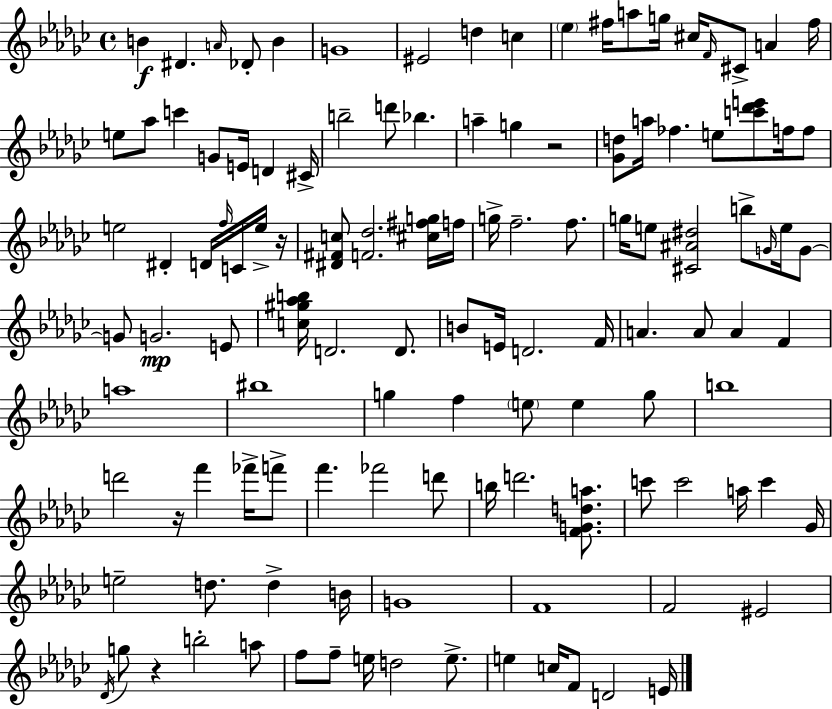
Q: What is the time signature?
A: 4/4